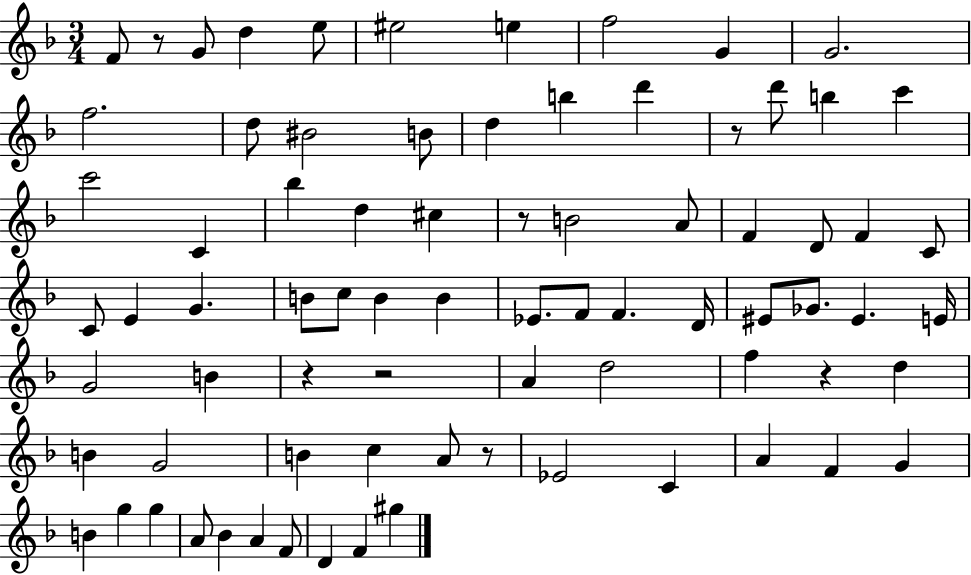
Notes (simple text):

F4/e R/e G4/e D5/q E5/e E#5/h E5/q F5/h G4/q G4/h. F5/h. D5/e B#4/h B4/e D5/q B5/q D6/q R/e D6/e B5/q C6/q C6/h C4/q Bb5/q D5/q C#5/q R/e B4/h A4/e F4/q D4/e F4/q C4/e C4/e E4/q G4/q. B4/e C5/e B4/q B4/q Eb4/e. F4/e F4/q. D4/s E#4/e Gb4/e. E#4/q. E4/s G4/h B4/q R/q R/h A4/q D5/h F5/q R/q D5/q B4/q G4/h B4/q C5/q A4/e R/e Eb4/h C4/q A4/q F4/q G4/q B4/q G5/q G5/q A4/e Bb4/q A4/q F4/e D4/q F4/q G#5/q